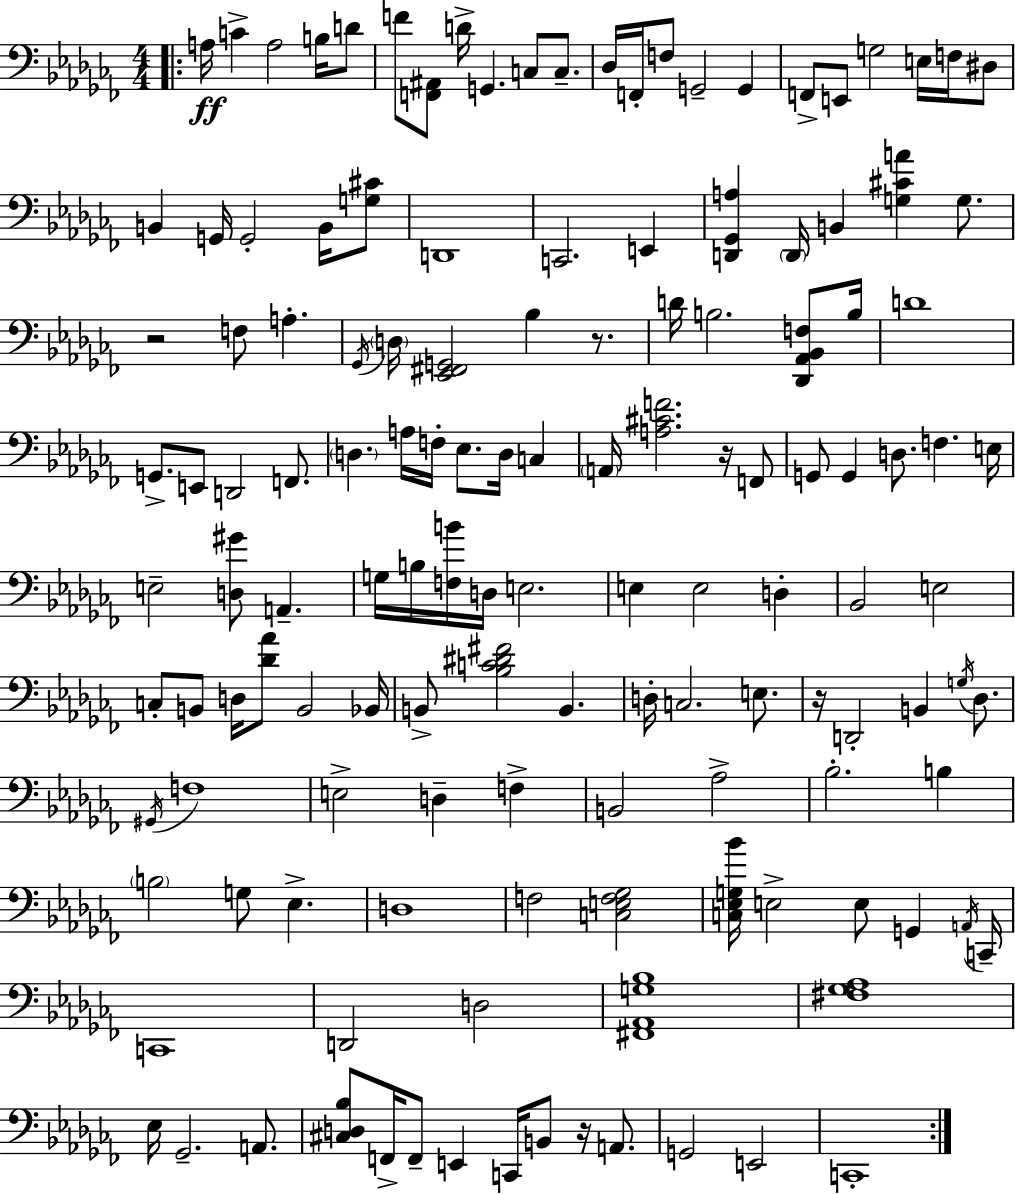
A3/s C4/q A3/h B3/s D4/e F4/e [F2,A#2]/e D4/s G2/q. C3/e C3/e. Db3/s F2/s F3/e G2/h G2/q F2/e E2/e G3/h E3/s F3/s D#3/e B2/q G2/s G2/h B2/s [G3,C#4]/e D2/w C2/h. E2/q [D2,Gb2,A3]/q D2/s B2/q [G3,C#4,A4]/q G3/e. R/h F3/e A3/q. {Gb2/s} D3/s [Eb2,F#2,G2]/h Bb3/q R/e. D4/s B3/h. [Db2,Ab2,Bb2,F3]/e B3/s D4/w G2/e. E2/e D2/h F2/e. D3/q. A3/s F3/s Eb3/e. D3/s C3/q A2/s [A3,C#4,F4]/h. R/s F2/e G2/e G2/q D3/e. F3/q. E3/s E3/h [D3,G#4]/e A2/q. G3/s B3/s [F3,B4]/s D3/s E3/h. E3/q E3/h D3/q Bb2/h E3/h C3/e B2/e D3/s [Db4,Ab4]/e B2/h Bb2/s B2/e [Bb3,C4,D#4,F#4]/h B2/q. D3/s C3/h. E3/e. R/s D2/h B2/q {G3/s} Db3/e. {G#2/s} F3/w E3/h D3/q F3/q B2/h Ab3/h Bb3/h. B3/q B3/h G3/e Eb3/q. D3/w F3/h [C3,E3,F3,Gb3]/h [C3,Eb3,G3,Bb4]/s E3/h E3/e G2/q {A2/s} C2/s C2/w D2/h D3/h [F#2,Ab2,G3,Bb3]/w [F#3,Gb3,Ab3]/w Eb3/s Gb2/h. A2/e. [C#3,D3,Bb3]/e F2/s F2/e E2/q C2/s B2/e R/s A2/e. G2/h E2/h C2/w